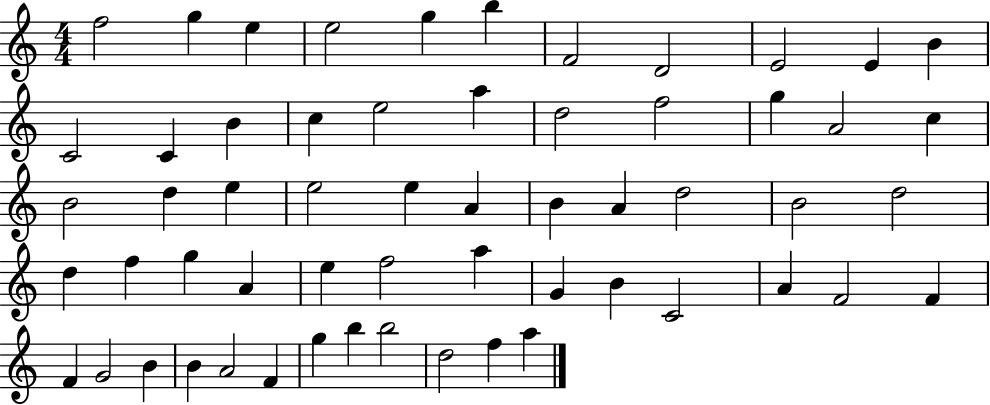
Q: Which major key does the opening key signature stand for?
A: C major